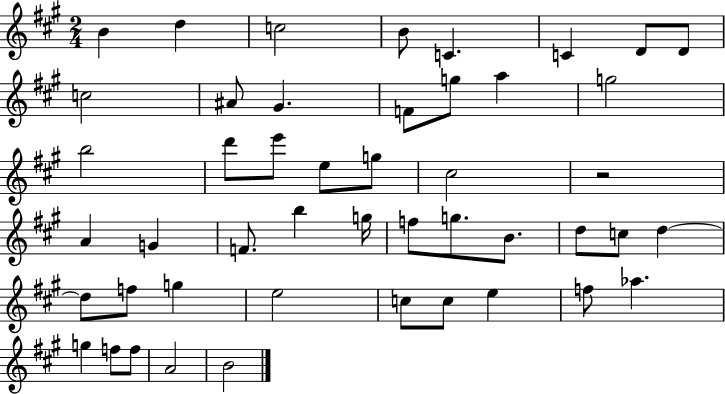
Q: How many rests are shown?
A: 1